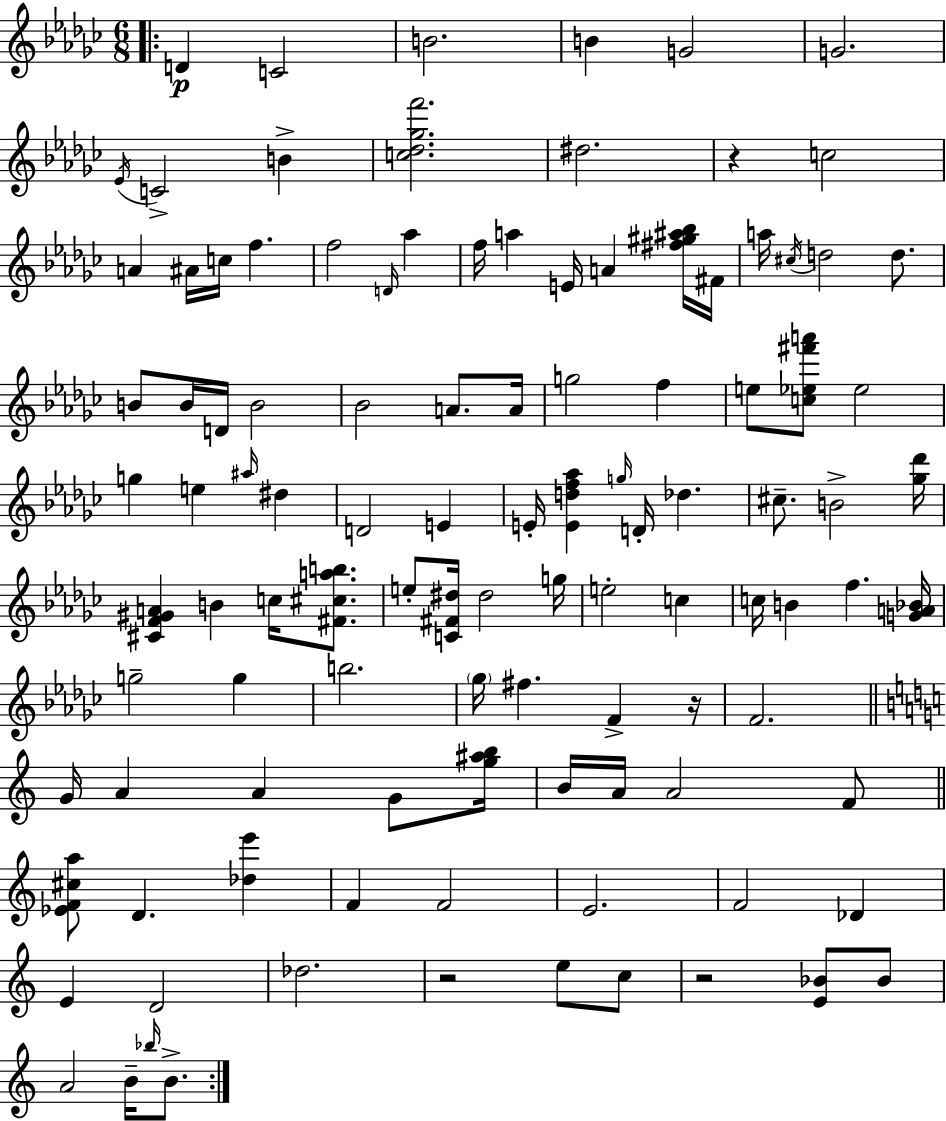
{
  \clef treble
  \numericTimeSignature
  \time 6/8
  \key ees \minor
  \repeat volta 2 { \bar ".|:" d'4\p c'2 | b'2. | b'4 g'2 | g'2. | \break \acciaccatura { ees'16 } c'2-> b'4-> | <c'' des'' ges'' f'''>2. | dis''2. | r4 c''2 | \break a'4 ais'16 c''16 f''4. | f''2 \grace { d'16 } aes''4 | f''16 a''4 e'16 a'4 <fis'' gis'' ais'' bes''>16 fis'16 | a''16 \acciaccatura { cis''16 } d''2 d''8. | \break b'8 b'16 d'16 b'2 | bes'2 a'8. a'16 | g''2 f''4 | e''8 <c'' ees'' fis''' a'''>8 ees''2 | \break g''4 e''4 \grace { ais''16 } dis''4 | d'2 e'4 | e'16-. <e' d'' f'' aes''>4 \grace { g''16 } d'16-. des''4. | cis''8.-- b'2-> <ges'' des'''>16 | \break <cis' f' gis' a'>4 b'4 c''16 <fis' cis'' a'' b''>8. | e''8-. <c' fis' dis''>16 dis''2 g''16 | e''2-. c''4 | c''16 b'4 f''4. <g' a' bes'>16 | \break g''2-- g''4 | b''2. | \parenthesize ges''16 fis''4. f'4-> r16 | f'2. | \break \bar "||" \break \key a \minor g'16 a'4 a'4 g'8 <g'' ais'' b''>16 | b'16 a'16 a'2 f'8 | \bar "||" \break \key a \minor <ees' f' cis'' a''>8 d'4. <des'' e'''>4 | f'4 f'2 | e'2. | f'2 des'4 | \break e'4 d'2 | des''2. | r2 e''8 c''8 | r2 <e' bes'>8 bes'8 | \break a'2 b'16-- \grace { bes''16 } b'8.-> | }
}